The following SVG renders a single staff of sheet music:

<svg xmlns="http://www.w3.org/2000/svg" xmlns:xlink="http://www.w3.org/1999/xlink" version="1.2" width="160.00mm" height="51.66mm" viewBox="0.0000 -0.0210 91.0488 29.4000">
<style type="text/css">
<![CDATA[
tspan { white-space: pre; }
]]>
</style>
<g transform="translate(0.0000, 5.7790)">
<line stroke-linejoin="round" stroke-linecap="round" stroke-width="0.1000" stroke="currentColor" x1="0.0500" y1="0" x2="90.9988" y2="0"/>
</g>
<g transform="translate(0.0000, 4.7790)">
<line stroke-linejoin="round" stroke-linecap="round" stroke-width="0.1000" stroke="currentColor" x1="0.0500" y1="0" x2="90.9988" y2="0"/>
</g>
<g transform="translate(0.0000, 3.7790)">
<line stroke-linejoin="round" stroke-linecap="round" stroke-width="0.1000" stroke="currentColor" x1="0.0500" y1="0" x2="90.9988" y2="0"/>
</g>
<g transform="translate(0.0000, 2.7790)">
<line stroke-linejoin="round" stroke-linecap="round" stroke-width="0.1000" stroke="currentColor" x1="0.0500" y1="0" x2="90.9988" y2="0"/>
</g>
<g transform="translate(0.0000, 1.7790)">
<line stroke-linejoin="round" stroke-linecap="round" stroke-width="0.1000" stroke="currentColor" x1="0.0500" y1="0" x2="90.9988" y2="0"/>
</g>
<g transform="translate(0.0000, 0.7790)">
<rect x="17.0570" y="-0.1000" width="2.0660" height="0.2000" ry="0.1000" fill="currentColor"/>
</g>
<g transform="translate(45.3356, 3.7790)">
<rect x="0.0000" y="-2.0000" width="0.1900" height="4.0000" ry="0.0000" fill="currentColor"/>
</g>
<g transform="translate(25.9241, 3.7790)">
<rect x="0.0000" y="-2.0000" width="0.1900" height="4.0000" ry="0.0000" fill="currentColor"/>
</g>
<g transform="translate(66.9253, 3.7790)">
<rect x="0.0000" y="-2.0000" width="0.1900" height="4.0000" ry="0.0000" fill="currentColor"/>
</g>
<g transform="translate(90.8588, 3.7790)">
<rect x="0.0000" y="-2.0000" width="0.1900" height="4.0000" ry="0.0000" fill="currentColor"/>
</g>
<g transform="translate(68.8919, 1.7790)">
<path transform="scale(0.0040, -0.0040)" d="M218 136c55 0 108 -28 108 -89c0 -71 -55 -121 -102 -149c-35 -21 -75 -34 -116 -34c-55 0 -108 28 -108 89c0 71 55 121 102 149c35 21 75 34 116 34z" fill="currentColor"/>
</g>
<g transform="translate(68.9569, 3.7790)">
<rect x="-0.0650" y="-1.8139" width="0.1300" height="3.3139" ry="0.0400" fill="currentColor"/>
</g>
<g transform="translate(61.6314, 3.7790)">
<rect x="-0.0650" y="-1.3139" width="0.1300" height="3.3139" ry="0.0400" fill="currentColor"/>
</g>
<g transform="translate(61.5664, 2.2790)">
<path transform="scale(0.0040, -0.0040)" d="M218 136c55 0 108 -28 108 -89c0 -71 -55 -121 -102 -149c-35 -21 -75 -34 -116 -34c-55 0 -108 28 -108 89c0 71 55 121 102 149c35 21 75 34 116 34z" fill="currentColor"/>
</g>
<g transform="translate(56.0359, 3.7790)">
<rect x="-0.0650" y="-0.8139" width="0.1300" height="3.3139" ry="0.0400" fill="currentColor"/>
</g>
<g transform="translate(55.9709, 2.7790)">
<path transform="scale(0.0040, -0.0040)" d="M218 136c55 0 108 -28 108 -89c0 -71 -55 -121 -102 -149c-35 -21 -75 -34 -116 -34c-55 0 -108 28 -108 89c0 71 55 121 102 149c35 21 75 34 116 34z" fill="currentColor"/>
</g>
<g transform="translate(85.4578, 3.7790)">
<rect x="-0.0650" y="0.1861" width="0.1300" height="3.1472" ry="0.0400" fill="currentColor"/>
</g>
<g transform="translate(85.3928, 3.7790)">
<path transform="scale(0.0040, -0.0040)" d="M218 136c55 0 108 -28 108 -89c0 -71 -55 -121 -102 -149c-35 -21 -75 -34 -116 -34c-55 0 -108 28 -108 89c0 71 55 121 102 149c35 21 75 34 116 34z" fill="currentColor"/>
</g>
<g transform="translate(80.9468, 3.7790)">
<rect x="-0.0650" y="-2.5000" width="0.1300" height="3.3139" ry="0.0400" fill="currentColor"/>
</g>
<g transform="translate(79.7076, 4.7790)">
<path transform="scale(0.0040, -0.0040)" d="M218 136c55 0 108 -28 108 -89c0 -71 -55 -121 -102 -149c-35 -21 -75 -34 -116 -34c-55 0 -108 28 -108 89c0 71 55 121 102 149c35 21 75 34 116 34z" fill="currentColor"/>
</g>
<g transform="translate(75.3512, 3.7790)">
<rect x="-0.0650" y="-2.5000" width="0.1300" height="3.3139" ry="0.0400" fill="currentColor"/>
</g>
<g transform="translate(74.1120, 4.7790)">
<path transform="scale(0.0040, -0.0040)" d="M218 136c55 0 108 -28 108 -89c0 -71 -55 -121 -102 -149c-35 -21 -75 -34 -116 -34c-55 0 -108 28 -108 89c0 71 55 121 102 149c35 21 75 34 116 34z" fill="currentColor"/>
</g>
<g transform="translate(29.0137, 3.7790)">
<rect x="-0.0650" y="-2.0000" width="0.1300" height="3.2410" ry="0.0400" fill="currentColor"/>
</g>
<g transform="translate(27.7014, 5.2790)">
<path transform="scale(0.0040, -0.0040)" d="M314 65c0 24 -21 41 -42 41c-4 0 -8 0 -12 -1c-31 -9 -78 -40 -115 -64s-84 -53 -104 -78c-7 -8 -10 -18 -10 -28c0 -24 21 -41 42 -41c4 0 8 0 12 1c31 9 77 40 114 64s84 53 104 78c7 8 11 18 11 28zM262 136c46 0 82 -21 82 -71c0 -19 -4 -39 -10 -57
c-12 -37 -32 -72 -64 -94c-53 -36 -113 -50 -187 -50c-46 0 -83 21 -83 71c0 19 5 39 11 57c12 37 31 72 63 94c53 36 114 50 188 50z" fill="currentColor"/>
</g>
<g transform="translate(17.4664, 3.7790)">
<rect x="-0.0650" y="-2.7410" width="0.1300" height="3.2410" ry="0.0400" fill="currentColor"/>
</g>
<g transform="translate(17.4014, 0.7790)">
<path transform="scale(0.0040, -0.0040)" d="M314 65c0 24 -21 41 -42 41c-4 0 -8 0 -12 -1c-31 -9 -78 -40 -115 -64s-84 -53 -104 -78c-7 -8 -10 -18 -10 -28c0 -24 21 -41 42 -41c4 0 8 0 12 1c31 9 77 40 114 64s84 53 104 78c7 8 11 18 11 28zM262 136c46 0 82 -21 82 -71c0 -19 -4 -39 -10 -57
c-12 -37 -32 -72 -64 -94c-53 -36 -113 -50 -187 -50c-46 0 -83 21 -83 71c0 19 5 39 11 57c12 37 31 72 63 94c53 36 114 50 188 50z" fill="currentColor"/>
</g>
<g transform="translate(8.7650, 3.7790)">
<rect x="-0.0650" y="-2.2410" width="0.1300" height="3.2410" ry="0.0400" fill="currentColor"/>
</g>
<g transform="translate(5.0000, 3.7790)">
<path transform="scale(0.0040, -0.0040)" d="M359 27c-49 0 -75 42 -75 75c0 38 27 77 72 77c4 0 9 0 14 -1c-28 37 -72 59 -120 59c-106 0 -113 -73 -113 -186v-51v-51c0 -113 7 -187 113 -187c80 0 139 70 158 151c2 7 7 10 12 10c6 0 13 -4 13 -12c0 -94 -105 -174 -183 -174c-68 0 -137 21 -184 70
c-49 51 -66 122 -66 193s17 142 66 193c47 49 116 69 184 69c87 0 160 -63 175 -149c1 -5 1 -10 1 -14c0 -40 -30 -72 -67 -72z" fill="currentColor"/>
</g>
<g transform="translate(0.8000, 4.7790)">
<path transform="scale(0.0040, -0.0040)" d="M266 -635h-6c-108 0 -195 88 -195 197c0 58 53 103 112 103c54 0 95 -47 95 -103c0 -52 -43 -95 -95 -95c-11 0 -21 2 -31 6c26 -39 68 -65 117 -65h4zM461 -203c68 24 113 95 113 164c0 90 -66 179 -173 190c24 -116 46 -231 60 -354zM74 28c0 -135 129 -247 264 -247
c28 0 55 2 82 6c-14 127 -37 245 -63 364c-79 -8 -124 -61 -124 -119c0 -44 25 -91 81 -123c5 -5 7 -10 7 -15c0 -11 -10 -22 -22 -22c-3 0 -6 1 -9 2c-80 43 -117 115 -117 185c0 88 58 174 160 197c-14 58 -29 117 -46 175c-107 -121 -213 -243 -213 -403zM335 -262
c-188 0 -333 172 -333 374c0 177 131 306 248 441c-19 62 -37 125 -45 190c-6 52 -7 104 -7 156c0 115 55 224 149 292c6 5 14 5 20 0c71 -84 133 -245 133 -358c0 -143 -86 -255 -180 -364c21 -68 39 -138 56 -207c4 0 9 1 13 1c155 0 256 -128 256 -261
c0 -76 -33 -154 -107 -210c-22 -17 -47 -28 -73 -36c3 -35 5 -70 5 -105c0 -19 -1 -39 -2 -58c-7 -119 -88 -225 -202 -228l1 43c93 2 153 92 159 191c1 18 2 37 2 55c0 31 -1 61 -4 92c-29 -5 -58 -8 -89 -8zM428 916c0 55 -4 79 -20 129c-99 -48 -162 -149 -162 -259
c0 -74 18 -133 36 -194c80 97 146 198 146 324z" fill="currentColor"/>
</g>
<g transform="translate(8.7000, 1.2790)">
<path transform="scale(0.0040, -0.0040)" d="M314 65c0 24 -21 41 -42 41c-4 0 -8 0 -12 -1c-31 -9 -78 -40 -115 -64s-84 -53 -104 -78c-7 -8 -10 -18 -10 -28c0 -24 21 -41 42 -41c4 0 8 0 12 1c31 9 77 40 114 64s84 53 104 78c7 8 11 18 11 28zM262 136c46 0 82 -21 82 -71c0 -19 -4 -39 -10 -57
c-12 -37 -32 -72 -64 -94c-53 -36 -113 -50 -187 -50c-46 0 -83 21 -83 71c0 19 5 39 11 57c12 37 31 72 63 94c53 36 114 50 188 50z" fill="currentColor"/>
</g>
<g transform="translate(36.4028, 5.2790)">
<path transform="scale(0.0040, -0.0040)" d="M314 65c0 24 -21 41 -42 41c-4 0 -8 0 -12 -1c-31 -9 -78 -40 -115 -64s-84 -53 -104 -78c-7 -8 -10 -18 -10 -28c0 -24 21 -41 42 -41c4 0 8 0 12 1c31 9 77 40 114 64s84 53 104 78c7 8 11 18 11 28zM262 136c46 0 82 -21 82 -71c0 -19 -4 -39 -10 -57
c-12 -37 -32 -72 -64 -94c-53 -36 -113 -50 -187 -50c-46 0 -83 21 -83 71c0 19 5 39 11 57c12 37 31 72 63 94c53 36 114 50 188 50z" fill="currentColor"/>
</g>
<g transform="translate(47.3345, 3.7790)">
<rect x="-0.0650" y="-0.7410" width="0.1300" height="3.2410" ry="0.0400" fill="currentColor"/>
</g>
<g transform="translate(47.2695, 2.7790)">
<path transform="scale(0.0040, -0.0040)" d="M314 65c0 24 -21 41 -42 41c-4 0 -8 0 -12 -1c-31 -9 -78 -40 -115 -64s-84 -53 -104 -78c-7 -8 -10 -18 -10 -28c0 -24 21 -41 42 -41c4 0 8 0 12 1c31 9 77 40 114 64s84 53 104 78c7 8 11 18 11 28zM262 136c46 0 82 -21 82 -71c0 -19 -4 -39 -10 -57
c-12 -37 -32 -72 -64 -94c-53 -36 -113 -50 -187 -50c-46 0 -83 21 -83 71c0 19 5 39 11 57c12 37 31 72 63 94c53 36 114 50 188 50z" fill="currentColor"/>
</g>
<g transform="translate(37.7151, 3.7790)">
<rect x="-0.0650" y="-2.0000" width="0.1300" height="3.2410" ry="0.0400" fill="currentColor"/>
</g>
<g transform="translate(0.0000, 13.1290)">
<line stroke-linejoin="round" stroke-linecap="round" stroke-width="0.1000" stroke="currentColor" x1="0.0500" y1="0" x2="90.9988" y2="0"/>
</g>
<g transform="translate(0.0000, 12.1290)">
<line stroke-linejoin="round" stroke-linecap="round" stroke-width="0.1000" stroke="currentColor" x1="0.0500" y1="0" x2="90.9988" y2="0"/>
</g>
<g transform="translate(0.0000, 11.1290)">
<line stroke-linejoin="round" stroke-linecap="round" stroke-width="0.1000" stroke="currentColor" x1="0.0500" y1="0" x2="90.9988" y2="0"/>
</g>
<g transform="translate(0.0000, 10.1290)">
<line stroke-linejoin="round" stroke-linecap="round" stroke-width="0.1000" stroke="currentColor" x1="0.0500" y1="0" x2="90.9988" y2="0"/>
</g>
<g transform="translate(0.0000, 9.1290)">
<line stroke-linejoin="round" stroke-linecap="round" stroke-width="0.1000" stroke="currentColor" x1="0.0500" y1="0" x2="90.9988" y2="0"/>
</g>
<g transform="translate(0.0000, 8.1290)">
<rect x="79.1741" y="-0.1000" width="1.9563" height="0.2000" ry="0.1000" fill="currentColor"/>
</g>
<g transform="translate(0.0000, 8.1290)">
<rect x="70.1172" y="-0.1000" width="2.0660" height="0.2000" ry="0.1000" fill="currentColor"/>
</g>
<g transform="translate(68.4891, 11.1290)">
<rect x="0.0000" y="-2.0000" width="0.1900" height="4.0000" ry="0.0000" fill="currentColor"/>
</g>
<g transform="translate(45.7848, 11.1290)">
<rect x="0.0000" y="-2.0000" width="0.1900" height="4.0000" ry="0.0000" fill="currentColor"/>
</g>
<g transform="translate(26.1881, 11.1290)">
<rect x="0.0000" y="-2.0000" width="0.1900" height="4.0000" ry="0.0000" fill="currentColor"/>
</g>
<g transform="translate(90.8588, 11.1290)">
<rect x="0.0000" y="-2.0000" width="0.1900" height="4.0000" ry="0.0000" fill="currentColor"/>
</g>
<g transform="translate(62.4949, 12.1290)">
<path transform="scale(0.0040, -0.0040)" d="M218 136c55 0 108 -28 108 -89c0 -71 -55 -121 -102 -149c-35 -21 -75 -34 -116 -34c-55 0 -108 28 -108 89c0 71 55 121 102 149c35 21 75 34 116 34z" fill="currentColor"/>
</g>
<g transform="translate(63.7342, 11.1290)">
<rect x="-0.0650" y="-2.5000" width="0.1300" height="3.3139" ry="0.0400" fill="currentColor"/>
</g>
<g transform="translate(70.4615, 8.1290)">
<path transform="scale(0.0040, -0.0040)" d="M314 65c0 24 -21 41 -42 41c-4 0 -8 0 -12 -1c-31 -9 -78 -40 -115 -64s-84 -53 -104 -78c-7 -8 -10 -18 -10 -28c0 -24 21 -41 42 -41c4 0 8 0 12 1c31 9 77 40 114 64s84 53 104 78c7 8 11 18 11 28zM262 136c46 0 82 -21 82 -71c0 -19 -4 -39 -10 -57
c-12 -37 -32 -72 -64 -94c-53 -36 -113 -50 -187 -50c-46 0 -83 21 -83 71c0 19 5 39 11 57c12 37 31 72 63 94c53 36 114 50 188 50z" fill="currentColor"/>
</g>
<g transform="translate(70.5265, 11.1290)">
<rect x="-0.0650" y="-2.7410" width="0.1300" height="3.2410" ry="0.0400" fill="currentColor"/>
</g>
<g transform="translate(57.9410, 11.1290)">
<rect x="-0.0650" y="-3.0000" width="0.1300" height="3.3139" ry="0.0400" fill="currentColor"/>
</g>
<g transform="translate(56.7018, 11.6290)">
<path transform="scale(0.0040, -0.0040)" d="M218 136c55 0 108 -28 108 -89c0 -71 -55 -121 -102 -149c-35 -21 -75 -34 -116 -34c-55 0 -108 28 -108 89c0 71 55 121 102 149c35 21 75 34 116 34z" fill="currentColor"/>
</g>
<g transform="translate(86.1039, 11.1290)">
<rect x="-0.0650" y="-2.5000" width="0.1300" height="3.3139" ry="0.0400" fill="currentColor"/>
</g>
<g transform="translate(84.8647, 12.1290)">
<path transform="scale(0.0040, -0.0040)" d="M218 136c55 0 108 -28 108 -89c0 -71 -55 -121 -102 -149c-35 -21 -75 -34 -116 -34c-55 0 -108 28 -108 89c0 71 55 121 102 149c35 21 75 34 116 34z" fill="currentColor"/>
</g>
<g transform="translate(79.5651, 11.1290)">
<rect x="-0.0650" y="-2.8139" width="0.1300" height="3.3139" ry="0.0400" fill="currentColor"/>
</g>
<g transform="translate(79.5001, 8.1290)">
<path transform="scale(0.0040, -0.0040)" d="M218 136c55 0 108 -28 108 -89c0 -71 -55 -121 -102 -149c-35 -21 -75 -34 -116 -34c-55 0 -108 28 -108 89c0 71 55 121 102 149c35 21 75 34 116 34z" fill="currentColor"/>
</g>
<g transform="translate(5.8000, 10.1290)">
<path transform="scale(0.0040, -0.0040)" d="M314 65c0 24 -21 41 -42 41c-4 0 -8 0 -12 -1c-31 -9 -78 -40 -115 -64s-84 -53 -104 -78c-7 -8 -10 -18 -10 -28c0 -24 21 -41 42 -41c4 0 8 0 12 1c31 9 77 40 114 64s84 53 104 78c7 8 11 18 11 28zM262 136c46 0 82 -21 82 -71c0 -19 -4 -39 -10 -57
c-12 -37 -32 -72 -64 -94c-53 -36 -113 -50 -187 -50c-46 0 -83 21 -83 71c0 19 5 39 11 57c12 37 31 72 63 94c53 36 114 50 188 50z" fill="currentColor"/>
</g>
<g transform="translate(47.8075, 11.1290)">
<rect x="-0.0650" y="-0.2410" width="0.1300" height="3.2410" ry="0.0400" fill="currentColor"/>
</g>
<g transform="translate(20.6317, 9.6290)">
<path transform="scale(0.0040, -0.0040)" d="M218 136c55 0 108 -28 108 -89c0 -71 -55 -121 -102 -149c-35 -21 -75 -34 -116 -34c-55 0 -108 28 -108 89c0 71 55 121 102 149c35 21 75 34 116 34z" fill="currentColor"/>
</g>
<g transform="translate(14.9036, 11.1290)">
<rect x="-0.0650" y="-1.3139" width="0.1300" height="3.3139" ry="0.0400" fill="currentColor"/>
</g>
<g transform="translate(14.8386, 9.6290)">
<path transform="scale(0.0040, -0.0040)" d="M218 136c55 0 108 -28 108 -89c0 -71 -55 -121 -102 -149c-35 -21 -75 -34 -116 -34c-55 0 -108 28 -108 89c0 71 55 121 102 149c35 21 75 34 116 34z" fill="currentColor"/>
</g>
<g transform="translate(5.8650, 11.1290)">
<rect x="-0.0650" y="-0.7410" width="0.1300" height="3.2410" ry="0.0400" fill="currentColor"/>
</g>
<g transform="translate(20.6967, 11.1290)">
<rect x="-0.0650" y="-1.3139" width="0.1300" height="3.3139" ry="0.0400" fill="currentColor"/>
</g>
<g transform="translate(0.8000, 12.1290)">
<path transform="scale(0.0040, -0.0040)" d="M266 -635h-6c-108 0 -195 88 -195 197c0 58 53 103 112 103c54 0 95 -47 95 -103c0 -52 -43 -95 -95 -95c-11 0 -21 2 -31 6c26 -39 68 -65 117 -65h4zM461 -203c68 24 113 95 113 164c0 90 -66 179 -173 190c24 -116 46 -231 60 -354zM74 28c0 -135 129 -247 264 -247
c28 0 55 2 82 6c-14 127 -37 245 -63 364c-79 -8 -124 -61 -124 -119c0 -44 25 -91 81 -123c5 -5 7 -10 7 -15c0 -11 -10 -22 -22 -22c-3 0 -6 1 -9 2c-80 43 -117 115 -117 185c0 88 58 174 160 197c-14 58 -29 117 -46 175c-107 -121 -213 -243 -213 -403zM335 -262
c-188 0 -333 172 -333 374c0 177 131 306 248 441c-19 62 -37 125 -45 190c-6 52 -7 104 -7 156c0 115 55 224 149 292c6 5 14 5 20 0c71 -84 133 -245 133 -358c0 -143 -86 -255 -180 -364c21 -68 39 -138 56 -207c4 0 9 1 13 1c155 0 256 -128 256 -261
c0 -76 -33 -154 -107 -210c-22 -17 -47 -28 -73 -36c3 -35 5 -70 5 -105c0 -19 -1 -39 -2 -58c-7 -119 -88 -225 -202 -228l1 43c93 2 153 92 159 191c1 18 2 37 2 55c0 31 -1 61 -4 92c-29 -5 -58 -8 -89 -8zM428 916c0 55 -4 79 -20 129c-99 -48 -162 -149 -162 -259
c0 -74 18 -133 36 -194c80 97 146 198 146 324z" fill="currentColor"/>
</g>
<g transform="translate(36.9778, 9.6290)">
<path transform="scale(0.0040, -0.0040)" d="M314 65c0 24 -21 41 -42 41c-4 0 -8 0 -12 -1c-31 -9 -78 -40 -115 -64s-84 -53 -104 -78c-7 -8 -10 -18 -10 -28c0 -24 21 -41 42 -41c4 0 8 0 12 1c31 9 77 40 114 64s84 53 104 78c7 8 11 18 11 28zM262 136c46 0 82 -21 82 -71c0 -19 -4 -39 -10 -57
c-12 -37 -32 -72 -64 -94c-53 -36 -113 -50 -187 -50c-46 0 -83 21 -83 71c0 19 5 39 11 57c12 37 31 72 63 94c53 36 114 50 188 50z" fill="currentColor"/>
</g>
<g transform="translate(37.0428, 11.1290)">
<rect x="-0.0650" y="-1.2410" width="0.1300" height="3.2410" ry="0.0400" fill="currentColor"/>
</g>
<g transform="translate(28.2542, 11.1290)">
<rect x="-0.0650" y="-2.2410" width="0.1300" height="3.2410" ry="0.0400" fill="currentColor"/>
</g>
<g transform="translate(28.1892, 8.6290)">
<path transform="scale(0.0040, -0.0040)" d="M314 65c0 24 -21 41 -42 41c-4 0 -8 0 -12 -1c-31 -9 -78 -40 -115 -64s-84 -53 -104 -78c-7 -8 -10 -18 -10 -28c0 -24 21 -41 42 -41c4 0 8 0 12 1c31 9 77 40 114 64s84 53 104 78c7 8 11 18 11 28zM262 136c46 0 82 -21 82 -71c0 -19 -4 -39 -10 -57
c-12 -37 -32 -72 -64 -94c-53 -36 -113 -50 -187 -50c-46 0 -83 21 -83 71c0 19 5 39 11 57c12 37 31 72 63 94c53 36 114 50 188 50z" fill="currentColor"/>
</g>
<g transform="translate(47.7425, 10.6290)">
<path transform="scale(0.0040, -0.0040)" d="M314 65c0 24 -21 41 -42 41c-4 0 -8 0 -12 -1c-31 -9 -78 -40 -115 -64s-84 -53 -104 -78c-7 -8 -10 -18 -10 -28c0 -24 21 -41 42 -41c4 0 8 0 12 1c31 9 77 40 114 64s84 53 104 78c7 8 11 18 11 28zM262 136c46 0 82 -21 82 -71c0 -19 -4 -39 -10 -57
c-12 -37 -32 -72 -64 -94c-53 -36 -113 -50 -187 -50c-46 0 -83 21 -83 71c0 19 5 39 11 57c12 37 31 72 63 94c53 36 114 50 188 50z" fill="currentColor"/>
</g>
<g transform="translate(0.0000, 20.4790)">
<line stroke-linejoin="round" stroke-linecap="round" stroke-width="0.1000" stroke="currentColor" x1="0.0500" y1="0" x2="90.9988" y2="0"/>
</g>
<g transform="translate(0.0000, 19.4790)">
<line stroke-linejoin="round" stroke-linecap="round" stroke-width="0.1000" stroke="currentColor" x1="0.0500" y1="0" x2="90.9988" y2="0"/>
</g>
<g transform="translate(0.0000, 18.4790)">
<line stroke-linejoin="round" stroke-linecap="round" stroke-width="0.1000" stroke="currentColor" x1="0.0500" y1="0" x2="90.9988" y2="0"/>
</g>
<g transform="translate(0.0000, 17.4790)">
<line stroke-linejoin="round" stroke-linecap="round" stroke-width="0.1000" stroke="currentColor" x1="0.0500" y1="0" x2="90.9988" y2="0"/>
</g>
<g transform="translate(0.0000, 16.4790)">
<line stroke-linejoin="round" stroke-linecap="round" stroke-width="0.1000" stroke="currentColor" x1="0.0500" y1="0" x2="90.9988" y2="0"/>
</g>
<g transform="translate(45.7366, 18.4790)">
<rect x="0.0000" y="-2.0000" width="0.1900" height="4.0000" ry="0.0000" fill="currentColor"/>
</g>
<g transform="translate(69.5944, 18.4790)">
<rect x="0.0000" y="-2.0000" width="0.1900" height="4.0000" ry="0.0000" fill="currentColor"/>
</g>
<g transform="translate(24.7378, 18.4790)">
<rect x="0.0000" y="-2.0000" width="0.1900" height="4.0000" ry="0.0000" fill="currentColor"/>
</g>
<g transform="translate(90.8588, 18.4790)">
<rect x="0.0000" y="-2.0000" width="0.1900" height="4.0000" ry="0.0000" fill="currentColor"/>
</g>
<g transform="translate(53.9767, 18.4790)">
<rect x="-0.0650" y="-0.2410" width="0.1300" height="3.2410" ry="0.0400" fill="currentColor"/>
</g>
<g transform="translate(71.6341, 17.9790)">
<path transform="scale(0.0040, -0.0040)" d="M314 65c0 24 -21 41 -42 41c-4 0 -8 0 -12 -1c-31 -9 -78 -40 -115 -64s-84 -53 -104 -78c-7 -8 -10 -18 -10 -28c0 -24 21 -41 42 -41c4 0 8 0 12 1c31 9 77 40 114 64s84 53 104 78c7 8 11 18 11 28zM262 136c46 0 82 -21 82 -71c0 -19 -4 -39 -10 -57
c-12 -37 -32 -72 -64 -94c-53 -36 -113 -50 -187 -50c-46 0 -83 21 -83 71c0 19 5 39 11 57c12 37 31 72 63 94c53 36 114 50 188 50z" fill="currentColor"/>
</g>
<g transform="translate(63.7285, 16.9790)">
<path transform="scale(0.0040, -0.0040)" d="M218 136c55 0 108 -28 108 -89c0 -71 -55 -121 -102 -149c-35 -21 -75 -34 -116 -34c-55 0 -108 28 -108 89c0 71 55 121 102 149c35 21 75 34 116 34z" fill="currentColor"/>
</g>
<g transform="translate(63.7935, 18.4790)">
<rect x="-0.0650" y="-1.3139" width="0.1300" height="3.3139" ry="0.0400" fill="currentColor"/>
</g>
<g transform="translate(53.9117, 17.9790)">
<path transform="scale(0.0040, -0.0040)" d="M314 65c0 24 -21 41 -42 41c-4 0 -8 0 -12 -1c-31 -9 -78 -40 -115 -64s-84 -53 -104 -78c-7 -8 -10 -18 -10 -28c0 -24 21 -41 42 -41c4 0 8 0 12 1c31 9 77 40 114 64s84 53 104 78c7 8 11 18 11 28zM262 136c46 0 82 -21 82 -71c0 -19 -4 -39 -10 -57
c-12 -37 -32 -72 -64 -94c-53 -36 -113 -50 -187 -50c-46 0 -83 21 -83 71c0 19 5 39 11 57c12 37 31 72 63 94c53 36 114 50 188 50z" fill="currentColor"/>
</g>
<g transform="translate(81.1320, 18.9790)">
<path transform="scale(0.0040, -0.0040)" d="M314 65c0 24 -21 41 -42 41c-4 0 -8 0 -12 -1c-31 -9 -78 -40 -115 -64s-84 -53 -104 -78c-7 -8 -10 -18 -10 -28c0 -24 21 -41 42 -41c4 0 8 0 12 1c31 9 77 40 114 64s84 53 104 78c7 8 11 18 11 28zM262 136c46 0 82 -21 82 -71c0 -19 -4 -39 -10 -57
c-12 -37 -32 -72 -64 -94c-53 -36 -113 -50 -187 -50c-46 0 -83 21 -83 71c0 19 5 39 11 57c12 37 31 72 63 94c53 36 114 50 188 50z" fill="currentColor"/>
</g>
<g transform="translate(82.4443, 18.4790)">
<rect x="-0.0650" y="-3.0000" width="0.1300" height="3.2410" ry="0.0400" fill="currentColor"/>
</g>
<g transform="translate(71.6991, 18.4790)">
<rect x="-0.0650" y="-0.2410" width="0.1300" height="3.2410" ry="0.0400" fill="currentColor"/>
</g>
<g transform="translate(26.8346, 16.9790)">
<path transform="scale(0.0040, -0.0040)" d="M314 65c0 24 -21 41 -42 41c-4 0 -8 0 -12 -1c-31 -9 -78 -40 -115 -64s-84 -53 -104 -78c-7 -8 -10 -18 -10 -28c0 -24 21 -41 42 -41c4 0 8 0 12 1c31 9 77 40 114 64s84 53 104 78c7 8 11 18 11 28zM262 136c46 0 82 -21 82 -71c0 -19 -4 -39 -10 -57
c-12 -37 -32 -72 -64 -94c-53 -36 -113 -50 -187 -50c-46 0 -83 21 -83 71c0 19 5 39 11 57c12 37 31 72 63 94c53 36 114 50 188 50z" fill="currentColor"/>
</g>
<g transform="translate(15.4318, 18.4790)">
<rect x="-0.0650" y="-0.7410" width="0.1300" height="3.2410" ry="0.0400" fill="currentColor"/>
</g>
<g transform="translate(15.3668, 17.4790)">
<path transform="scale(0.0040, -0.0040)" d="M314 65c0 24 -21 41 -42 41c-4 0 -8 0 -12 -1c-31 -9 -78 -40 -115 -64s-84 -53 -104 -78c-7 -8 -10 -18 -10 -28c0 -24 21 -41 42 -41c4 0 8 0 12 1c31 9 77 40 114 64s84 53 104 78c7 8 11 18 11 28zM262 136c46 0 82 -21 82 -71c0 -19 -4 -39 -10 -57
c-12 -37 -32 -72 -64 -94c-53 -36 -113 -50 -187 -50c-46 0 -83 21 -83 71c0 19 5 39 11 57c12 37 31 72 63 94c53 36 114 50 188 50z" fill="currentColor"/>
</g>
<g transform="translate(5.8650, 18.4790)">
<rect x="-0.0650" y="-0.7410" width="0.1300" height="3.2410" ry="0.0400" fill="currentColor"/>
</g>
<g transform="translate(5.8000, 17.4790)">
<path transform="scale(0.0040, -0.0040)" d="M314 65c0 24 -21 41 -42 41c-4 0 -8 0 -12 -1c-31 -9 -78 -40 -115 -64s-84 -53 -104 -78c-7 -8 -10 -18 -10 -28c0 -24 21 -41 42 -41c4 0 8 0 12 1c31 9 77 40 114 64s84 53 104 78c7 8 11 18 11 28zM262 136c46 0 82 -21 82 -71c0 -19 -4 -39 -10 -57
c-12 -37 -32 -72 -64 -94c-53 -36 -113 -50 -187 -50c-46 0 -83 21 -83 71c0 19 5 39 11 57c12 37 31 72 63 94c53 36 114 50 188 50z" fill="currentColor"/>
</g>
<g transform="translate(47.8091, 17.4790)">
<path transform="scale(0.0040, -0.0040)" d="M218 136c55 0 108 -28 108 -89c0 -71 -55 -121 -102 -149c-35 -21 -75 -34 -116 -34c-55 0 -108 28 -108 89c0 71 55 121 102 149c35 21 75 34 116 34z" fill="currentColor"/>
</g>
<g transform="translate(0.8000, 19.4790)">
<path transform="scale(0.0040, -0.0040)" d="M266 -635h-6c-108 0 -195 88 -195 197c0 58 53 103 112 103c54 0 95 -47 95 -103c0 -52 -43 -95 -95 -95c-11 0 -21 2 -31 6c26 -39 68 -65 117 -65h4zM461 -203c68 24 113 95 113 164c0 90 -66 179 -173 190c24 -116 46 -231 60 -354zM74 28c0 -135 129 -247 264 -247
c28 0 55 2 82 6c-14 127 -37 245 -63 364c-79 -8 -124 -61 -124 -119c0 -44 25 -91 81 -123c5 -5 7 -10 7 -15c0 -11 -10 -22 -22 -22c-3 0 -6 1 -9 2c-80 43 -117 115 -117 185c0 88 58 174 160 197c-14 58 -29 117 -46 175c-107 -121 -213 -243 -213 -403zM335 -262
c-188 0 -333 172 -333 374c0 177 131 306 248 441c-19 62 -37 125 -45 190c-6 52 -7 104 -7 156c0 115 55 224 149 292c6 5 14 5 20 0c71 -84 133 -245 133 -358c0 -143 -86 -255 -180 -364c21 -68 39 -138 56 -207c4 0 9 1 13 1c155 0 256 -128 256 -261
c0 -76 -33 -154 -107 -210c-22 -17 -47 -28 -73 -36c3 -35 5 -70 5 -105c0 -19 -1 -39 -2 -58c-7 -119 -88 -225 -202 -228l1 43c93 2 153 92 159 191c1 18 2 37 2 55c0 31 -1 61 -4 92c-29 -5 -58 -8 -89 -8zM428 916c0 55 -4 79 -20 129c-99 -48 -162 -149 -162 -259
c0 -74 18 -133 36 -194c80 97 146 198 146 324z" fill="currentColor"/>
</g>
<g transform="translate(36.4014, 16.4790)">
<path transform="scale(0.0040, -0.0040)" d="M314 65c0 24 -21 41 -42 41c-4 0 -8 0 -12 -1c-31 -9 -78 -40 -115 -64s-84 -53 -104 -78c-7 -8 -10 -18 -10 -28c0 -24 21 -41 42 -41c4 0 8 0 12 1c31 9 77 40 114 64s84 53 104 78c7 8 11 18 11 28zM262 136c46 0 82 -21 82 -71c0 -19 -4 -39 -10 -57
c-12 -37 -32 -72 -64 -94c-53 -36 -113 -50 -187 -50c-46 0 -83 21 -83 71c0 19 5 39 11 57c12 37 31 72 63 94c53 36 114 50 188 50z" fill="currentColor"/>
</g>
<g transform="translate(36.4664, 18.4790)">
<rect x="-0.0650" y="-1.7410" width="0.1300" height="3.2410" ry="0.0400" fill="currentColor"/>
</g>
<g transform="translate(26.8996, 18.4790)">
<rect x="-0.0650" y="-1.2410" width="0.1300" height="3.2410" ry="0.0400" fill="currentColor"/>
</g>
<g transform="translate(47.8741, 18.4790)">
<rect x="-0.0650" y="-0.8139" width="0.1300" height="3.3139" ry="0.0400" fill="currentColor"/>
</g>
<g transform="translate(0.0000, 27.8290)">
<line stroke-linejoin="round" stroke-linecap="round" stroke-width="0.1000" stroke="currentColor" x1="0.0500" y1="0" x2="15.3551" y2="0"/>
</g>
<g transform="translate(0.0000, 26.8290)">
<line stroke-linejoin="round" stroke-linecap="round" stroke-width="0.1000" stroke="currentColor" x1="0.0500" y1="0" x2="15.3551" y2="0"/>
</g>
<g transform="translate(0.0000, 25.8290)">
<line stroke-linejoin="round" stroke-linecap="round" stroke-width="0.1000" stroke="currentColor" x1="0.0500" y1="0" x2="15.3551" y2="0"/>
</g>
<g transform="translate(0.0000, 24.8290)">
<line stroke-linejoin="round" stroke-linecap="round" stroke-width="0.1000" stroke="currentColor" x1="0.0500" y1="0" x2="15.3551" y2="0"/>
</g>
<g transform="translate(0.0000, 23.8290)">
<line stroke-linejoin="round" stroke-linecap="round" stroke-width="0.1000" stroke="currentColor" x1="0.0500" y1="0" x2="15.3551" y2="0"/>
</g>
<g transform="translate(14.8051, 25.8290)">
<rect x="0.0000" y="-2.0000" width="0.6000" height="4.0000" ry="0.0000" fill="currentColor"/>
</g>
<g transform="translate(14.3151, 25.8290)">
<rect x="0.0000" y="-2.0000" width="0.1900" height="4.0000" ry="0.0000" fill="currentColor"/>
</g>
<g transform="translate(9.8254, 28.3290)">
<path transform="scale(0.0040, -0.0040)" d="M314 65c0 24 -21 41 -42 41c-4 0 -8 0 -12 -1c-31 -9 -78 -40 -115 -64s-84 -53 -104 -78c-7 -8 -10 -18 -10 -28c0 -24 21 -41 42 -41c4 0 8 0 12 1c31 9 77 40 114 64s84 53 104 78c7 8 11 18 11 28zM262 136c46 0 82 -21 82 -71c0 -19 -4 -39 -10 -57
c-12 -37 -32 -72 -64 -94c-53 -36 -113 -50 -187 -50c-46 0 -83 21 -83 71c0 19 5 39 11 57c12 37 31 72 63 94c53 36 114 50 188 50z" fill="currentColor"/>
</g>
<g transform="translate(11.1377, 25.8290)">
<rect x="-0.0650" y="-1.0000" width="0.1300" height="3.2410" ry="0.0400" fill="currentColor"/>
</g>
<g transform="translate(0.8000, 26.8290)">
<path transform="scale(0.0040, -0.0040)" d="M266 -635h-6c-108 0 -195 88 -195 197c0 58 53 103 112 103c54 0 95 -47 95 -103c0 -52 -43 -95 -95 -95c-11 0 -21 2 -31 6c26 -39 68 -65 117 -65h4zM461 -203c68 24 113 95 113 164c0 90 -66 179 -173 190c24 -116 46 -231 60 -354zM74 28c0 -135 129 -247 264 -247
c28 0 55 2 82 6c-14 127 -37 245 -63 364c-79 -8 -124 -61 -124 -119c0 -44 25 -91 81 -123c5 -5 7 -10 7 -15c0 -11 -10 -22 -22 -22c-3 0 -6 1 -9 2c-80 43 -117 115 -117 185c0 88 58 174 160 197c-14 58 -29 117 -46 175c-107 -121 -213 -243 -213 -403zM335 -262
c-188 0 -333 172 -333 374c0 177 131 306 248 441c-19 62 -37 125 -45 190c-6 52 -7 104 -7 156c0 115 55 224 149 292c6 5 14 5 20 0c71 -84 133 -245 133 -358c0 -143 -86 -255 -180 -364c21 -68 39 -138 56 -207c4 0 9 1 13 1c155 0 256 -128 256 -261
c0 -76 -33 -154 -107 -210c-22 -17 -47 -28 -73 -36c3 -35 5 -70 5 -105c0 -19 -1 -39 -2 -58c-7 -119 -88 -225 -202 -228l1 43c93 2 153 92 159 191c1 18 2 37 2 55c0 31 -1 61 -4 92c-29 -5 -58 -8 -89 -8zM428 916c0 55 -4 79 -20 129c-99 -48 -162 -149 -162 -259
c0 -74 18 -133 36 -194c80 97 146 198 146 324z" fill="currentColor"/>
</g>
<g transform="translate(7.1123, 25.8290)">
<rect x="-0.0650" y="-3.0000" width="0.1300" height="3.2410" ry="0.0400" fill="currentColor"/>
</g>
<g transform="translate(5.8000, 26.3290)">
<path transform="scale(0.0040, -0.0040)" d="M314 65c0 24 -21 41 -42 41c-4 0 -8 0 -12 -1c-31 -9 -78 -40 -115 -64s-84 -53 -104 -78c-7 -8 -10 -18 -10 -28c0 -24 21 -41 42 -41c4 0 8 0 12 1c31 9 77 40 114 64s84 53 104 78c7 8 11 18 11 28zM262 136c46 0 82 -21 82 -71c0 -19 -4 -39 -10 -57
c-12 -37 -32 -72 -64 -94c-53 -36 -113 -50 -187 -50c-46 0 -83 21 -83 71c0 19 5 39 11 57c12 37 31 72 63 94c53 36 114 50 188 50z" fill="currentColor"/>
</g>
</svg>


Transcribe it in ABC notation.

X:1
T:
M:C
L:1/8
K:C
g4 a4 | F4 F4 | d4 d2 e2 | f2 G2 G2 B2 |
d4 e2 e2 | g4 e4 | c4 A2 G2 | a4 a2 G2 |
d4 d4 | e4 f4 | d2 c4 e2 | c4 A4 |
A4 D4 |]